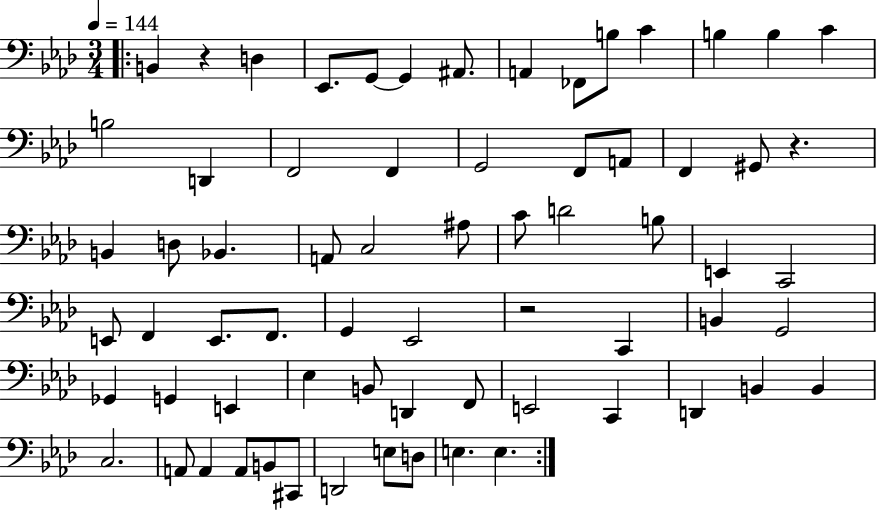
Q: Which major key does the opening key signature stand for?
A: Ab major